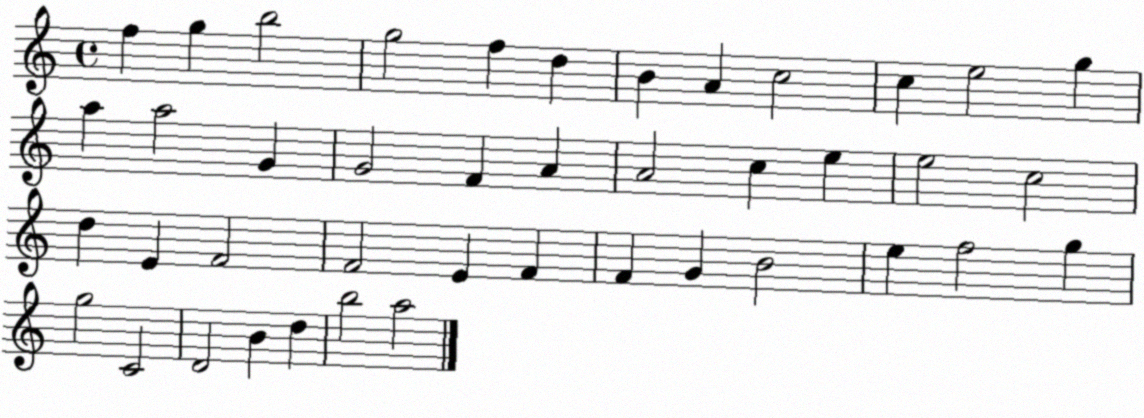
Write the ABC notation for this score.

X:1
T:
M:C
L:1/8
K:C
f2 g2 b4 | g4 f2 d2 | B2 A2 c4 | c2 e4 g2 |
a2 a4 G2 | G4 F2 A2 | A4 c2 e2 | e4 c4 |
d2 E2 F4 | F4 E2 F2 | F2 G2 B4 | e2 f4 g2 |
g4 C4 | D4 B2 d2 | b4 a4 |]